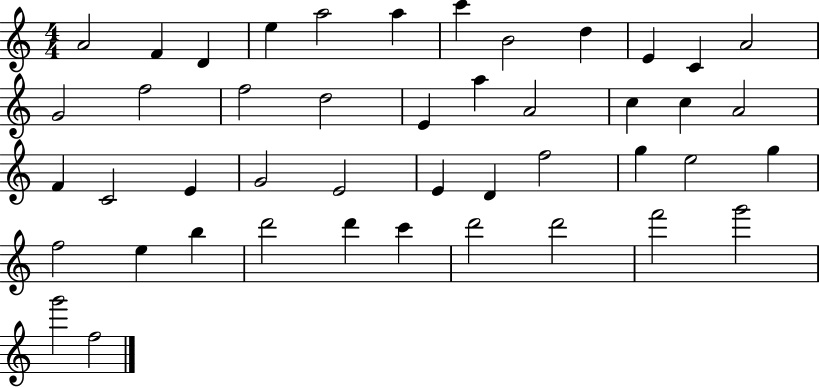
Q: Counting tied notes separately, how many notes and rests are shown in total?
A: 45